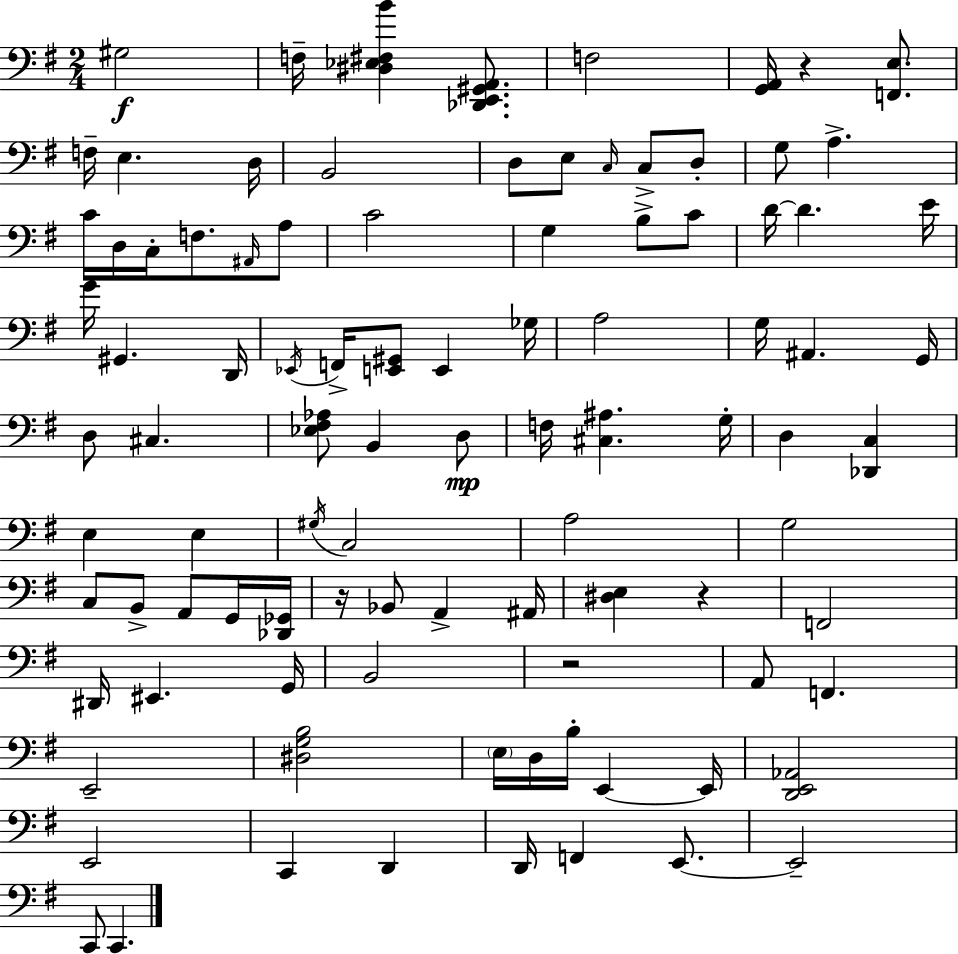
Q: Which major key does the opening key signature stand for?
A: G major